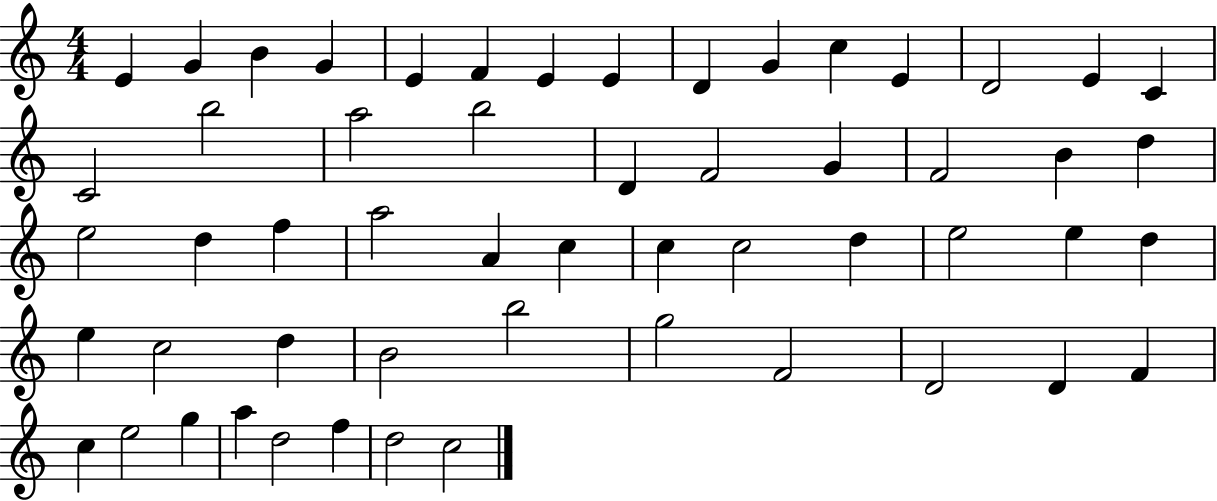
{
  \clef treble
  \numericTimeSignature
  \time 4/4
  \key c \major
  e'4 g'4 b'4 g'4 | e'4 f'4 e'4 e'4 | d'4 g'4 c''4 e'4 | d'2 e'4 c'4 | \break c'2 b''2 | a''2 b''2 | d'4 f'2 g'4 | f'2 b'4 d''4 | \break e''2 d''4 f''4 | a''2 a'4 c''4 | c''4 c''2 d''4 | e''2 e''4 d''4 | \break e''4 c''2 d''4 | b'2 b''2 | g''2 f'2 | d'2 d'4 f'4 | \break c''4 e''2 g''4 | a''4 d''2 f''4 | d''2 c''2 | \bar "|."
}